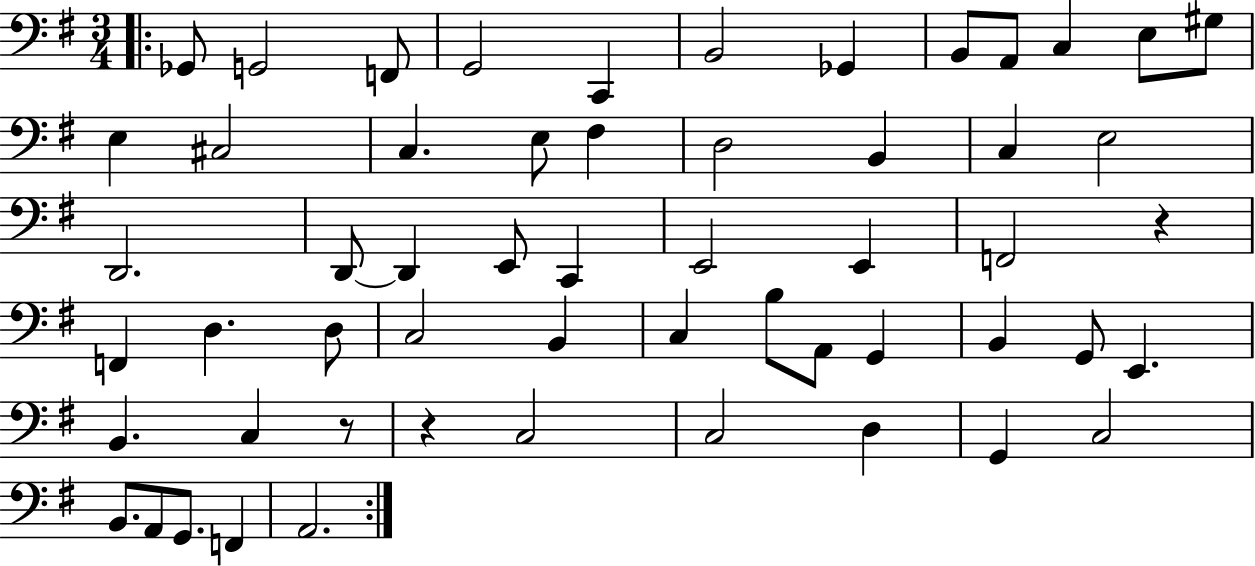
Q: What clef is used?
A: bass